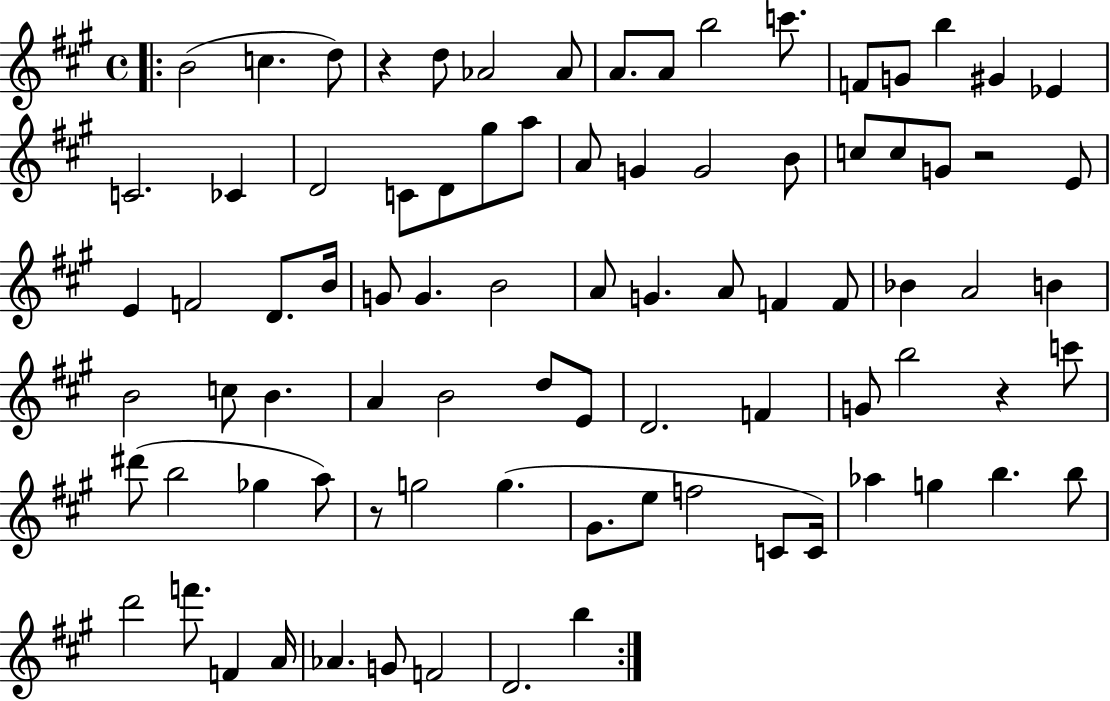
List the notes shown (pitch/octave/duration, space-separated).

B4/h C5/q. D5/e R/q D5/e Ab4/h Ab4/e A4/e. A4/e B5/h C6/e. F4/e G4/e B5/q G#4/q Eb4/q C4/h. Cb4/q D4/h C4/e D4/e G#5/e A5/e A4/e G4/q G4/h B4/e C5/e C5/e G4/e R/h E4/e E4/q F4/h D4/e. B4/s G4/e G4/q. B4/h A4/e G4/q. A4/e F4/q F4/e Bb4/q A4/h B4/q B4/h C5/e B4/q. A4/q B4/h D5/e E4/e D4/h. F4/q G4/e B5/h R/q C6/e D#6/e B5/h Gb5/q A5/e R/e G5/h G5/q. G#4/e. E5/e F5/h C4/e C4/s Ab5/q G5/q B5/q. B5/e D6/h F6/e. F4/q A4/s Ab4/q. G4/e F4/h D4/h. B5/q